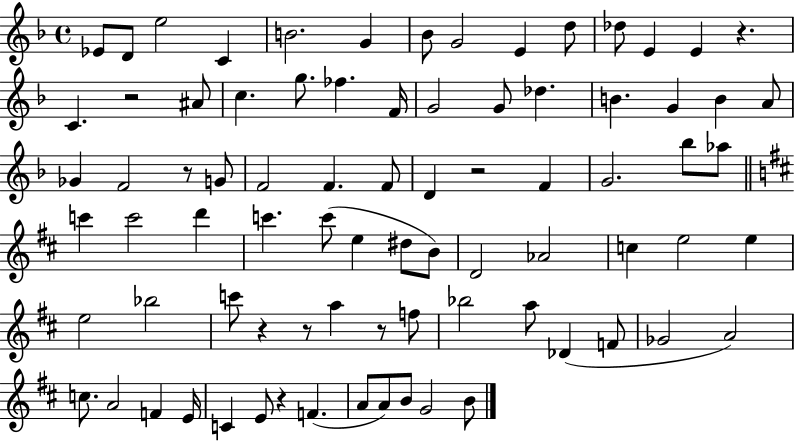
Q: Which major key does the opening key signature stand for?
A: F major